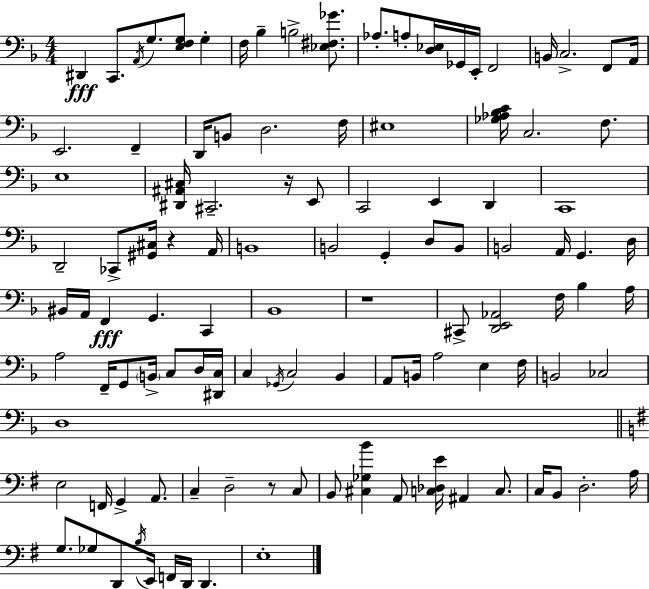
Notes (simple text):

D#2/q C2/e. {A2/s} G3/e. [E3,F3,G3]/e G3/q F3/s Bb3/q B3/h [Eb3,F#3,Gb4]/e. Ab3/e. A3/e [D3,Eb3]/s Gb2/s E2/s F2/h B2/s C3/h. F2/e A2/s E2/h. F2/q D2/s B2/e D3/h. F3/s E#3/w [Gb3,Ab3,Bb3,C4]/s C3/h. F3/e. E3/w [D#2,A#2,C#3]/s C#2/h. R/s E2/e C2/h E2/q D2/q C2/w D2/h Cb2/e [G#2,C#3]/s R/q A2/s B2/w B2/h G2/q D3/e B2/e B2/h A2/s G2/q. D3/s B#2/s A2/s F2/q G2/q. C2/q Bb2/w R/w C#2/e [D2,E2,Ab2]/h F3/s Bb3/q A3/s A3/h F2/s G2/e B2/s C3/e D3/s [D#2,C3]/s C3/q {Gb2/s} C3/h Bb2/q A2/e B2/s A3/h E3/q F3/s B2/h Cb3/h D3/w E3/h F2/s G2/q A2/e. C3/q D3/h R/e C3/e B2/e [C#3,Gb3,B4]/q A2/e [C3,Db3,E4]/s A#2/q C3/e. C3/s B2/e D3/h. A3/s G3/e. Gb3/e D2/e {B3/s} E2/s F2/s D2/s D2/q. E3/w